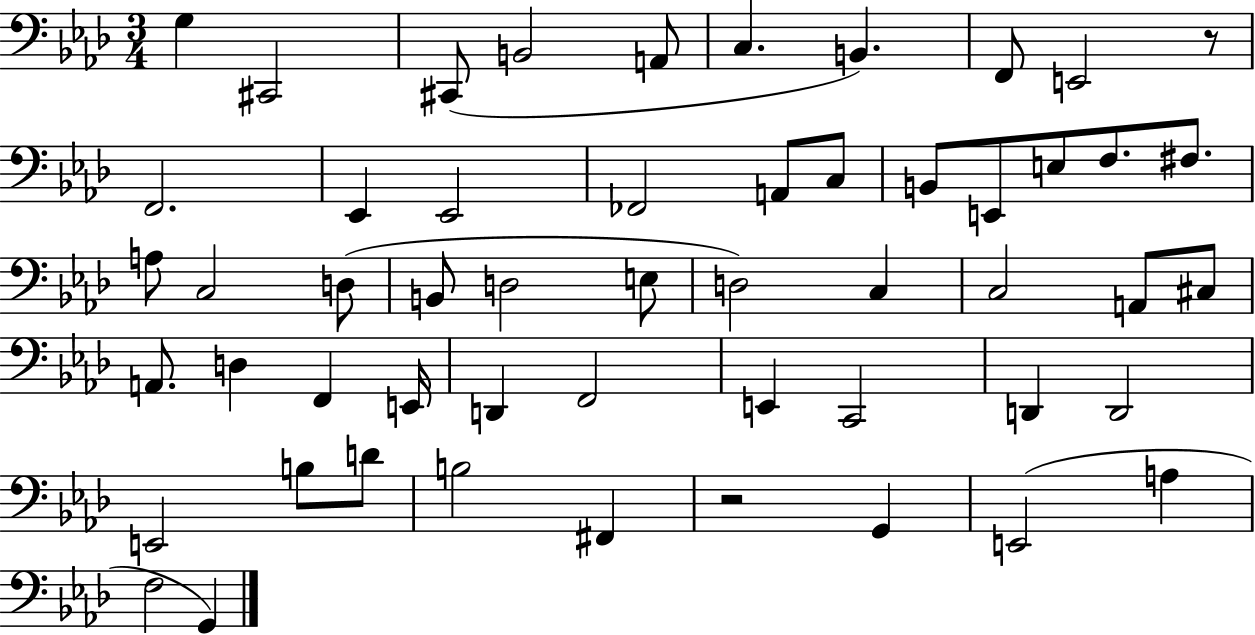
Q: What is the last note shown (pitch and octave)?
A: G2